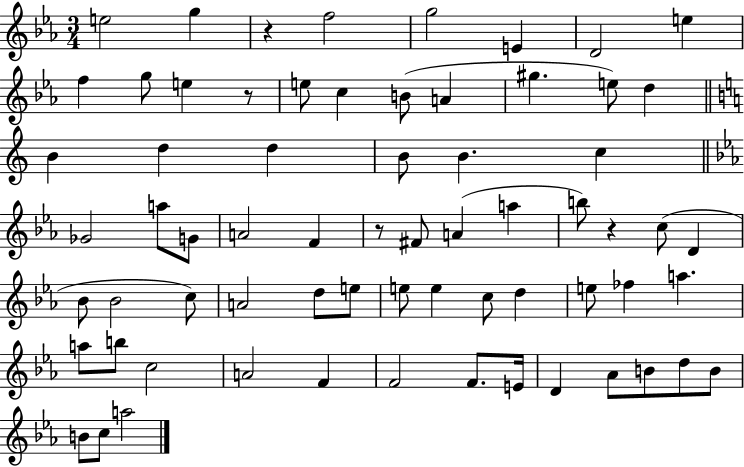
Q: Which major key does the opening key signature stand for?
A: Eb major